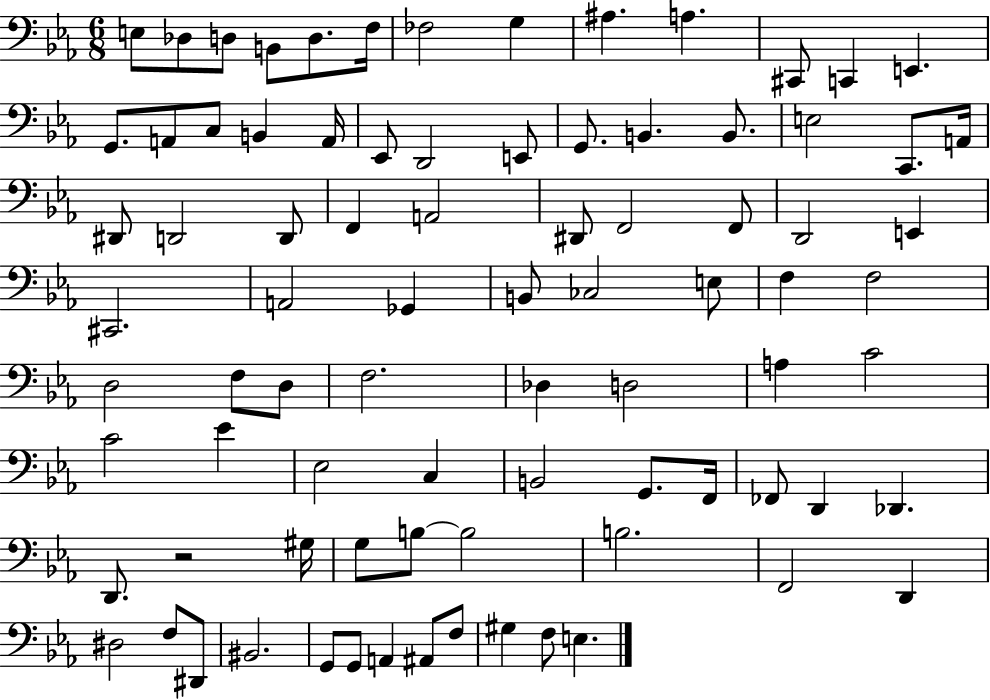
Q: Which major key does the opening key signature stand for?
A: Eb major